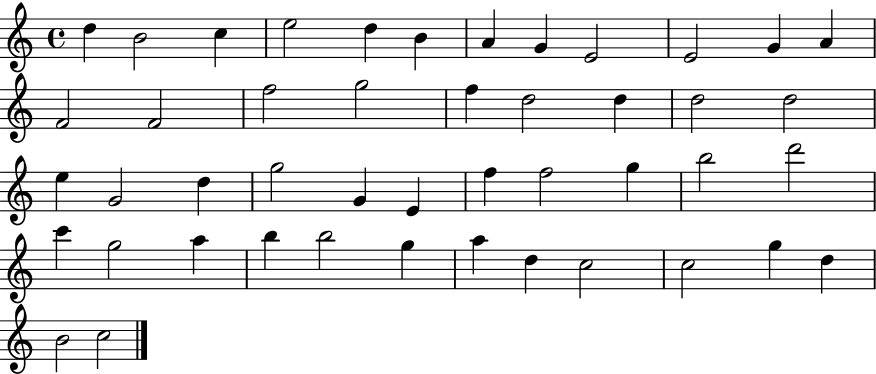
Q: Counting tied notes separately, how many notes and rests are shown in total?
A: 46